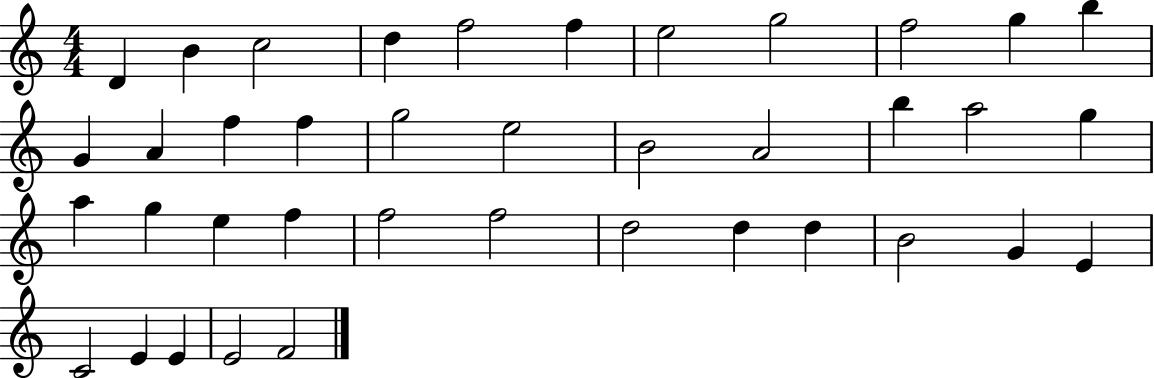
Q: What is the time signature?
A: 4/4